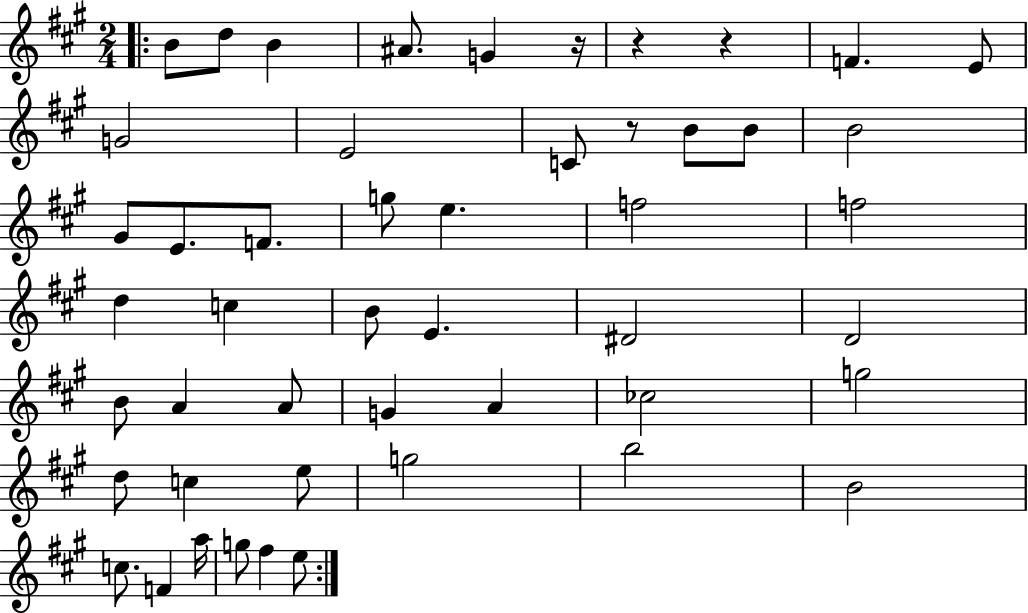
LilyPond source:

{
  \clef treble
  \numericTimeSignature
  \time 2/4
  \key a \major
  \repeat volta 2 { \bar ".|:" b'8 d''8 b'4 | ais'8. g'4 r16 | r4 r4 | f'4. e'8 | \break g'2 | e'2 | c'8 r8 b'8 b'8 | b'2 | \break gis'8 e'8. f'8. | g''8 e''4. | f''2 | f''2 | \break d''4 c''4 | b'8 e'4. | dis'2 | d'2 | \break b'8 a'4 a'8 | g'4 a'4 | ces''2 | g''2 | \break d''8 c''4 e''8 | g''2 | b''2 | b'2 | \break c''8. f'4 a''16 | g''8 fis''4 e''8 | }
}